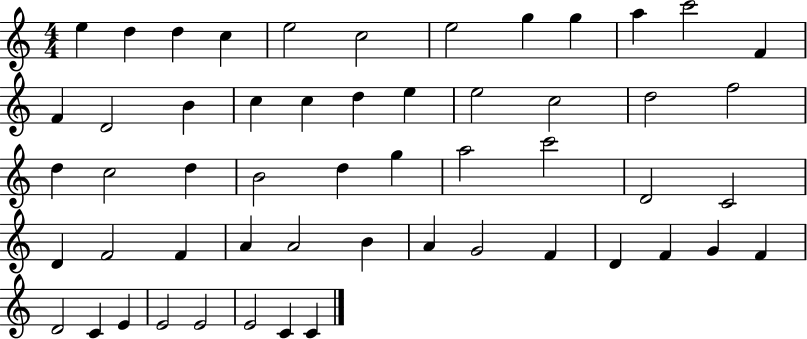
{
  \clef treble
  \numericTimeSignature
  \time 4/4
  \key c \major
  e''4 d''4 d''4 c''4 | e''2 c''2 | e''2 g''4 g''4 | a''4 c'''2 f'4 | \break f'4 d'2 b'4 | c''4 c''4 d''4 e''4 | e''2 c''2 | d''2 f''2 | \break d''4 c''2 d''4 | b'2 d''4 g''4 | a''2 c'''2 | d'2 c'2 | \break d'4 f'2 f'4 | a'4 a'2 b'4 | a'4 g'2 f'4 | d'4 f'4 g'4 f'4 | \break d'2 c'4 e'4 | e'2 e'2 | e'2 c'4 c'4 | \bar "|."
}